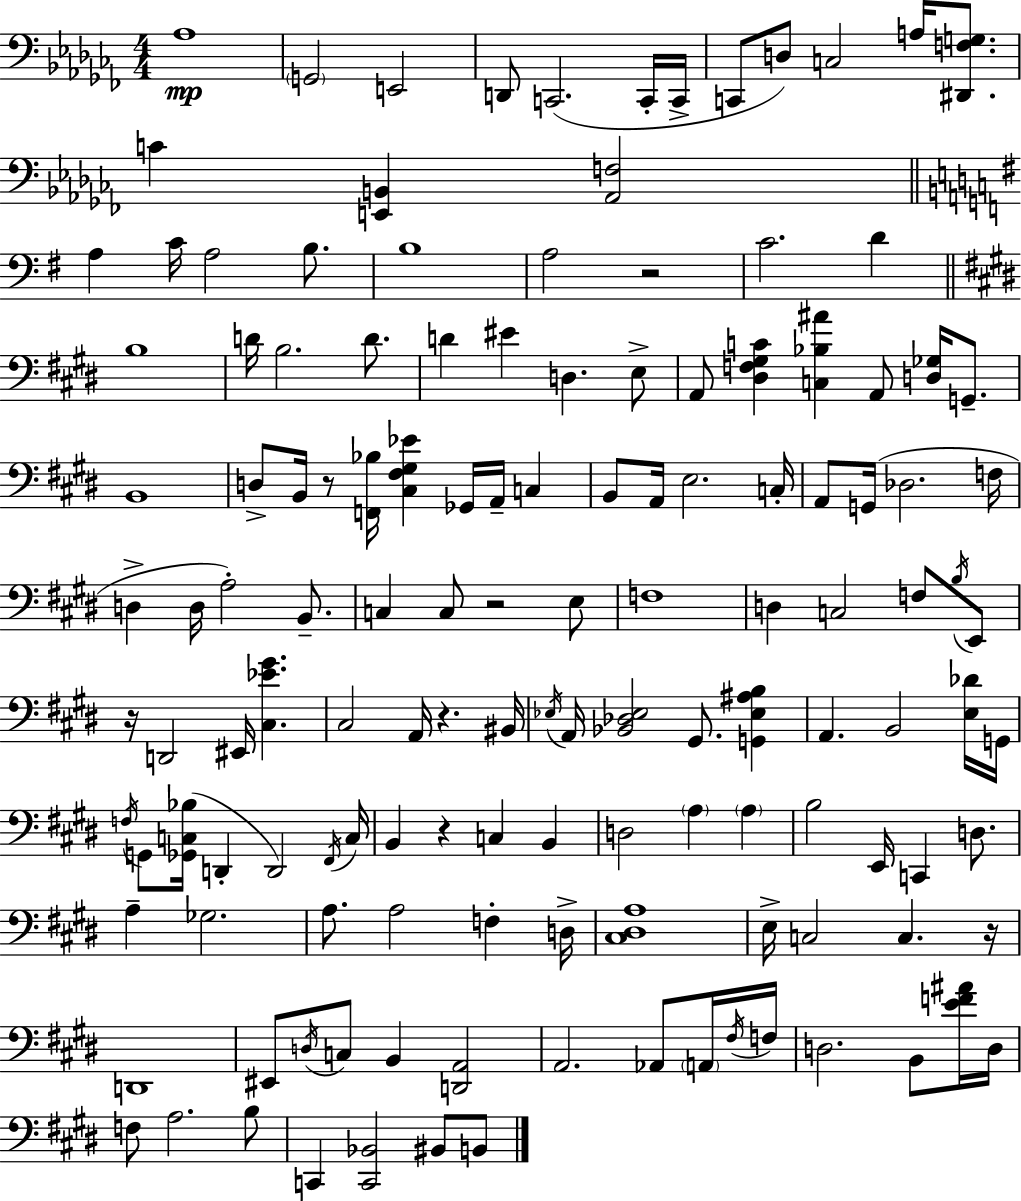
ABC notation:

X:1
T:
M:4/4
L:1/8
K:Abm clef=bass
!mp!A,8 | =G,,4 =E,,4 | =D,, (=C,,6 .=C,,/2 !accent!=C,,/2 | =C,, =D,) =C,4 =A,/2 [^D,,=F,=G,]3/2 |
=C2 [=E,,=B,,]2 [A,,=F,]4 ||
K:Em clef=bass
A,2 C/2 A,4 B,3/2 | B,8 | A,4 z4 | C6 D2 ||
K:E clef=bass
B,8 | =D/2 B,6 =D3/2 | =D2 ^E2 =D,3 !accent!=E, | A,, [D,=F,G,=C]2 [=C,_B,^A]2 =A,, [=D,_G,]/2 !tenuto!=G,,3/2 |
B,,8 | !accent!=D, B,,/2 z [=F,,_B,]/2 [C,^F,G,_E]2 _G,,/2 !tenuto!A,,/2 =C,2 | B,, A,,/2 E,6 .=C,/2 | A,, (=G,,/2 _D,6 =F,/2 |
!accent!=D,2 =D,/2 .A,4) !tenuto!B,,3/2 | =C,2 =C, z4 E, | =F,8 | =D,2 =C,4 =F, {/B,/2} E,, |
z/2 =D,,4 ^E,,/2 [C,_EG]3 | C,4 A,,/2 z3 ^B,,/2 | {/_E,/2} A,,/2 [_B,,_D,_E,]4 G,,3/2 [=G,,_E,^A,=B,]2 | A,,3 B,,4 [E,_D]/2 =G,,/2 |
{/=F,/2} =G,, ([_G,,=C,_B,]/2 .=D,,2 =D,,4) {/^F,,/2} =C,/2 | B,,2 z2 =C,2 B,,2 | =D,4 A,2 A,2 | B,4 E,,/2 =C,,2 =D,3/2 |
!tenuto!A,2 _G,6 | A,3/2 A,4 .=F,2 !accent!=D,/2 | [C,D,A,]8 | !accent!E,/2 =C,4 =C,3 z/2 |
=D,,8 | ^E,, {/=D,/2} =C, B,,2 [=D,,A,,]4 | A,,6 _A,, =A,,/2 {/F,/2} =F,/2 | =D,6 B,, [E=F^A]/2 =D,/2 |
=F, A,6 B, | =C,,2 [=C,,_B,,]4 ^B,, =B,, |]